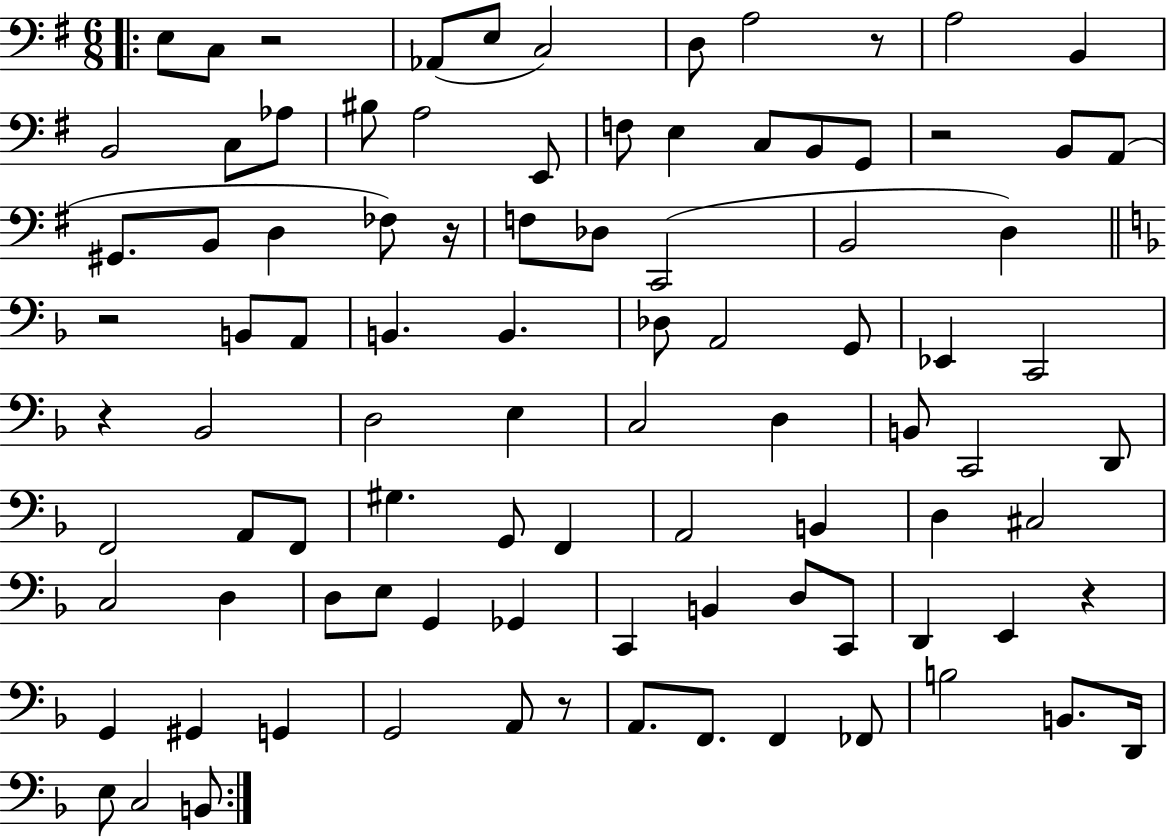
{
  \clef bass
  \numericTimeSignature
  \time 6/8
  \key g \major
  \repeat volta 2 { \bar ".|:" e8 c8 r2 | aes,8( e8 c2) | d8 a2 r8 | a2 b,4 | \break b,2 c8 aes8 | bis8 a2 e,8 | f8 e4 c8 b,8 g,8 | r2 b,8 a,8( | \break gis,8. b,8 d4 fes8) r16 | f8 des8 c,2( | b,2 d4) | \bar "||" \break \key f \major r2 b,8 a,8 | b,4. b,4. | des8 a,2 g,8 | ees,4 c,2 | \break r4 bes,2 | d2 e4 | c2 d4 | b,8 c,2 d,8 | \break f,2 a,8 f,8 | gis4. g,8 f,4 | a,2 b,4 | d4 cis2 | \break c2 d4 | d8 e8 g,4 ges,4 | c,4 b,4 d8 c,8 | d,4 e,4 r4 | \break g,4 gis,4 g,4 | g,2 a,8 r8 | a,8. f,8. f,4 fes,8 | b2 b,8. d,16 | \break e8 c2 b,8 | }
}